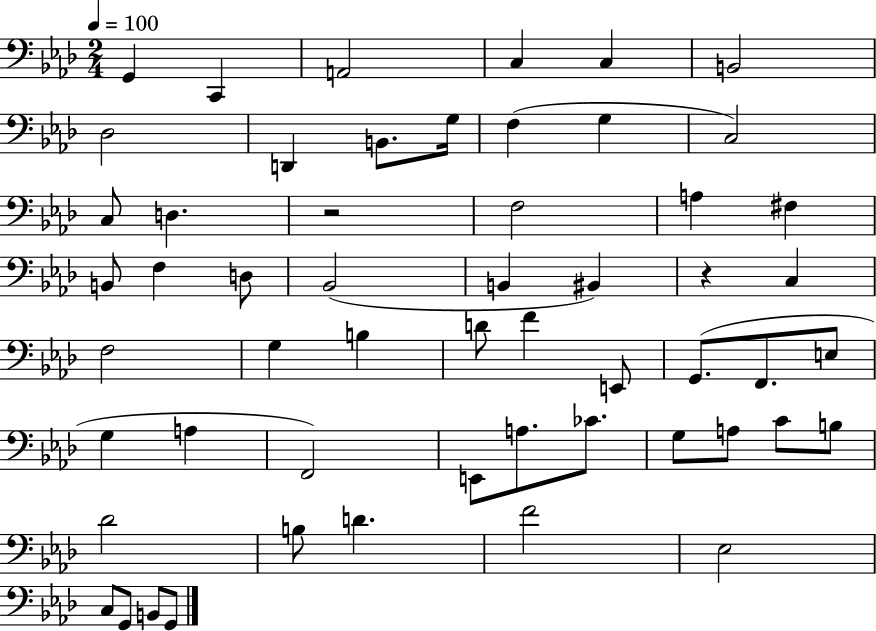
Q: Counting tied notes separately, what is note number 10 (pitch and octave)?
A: G3